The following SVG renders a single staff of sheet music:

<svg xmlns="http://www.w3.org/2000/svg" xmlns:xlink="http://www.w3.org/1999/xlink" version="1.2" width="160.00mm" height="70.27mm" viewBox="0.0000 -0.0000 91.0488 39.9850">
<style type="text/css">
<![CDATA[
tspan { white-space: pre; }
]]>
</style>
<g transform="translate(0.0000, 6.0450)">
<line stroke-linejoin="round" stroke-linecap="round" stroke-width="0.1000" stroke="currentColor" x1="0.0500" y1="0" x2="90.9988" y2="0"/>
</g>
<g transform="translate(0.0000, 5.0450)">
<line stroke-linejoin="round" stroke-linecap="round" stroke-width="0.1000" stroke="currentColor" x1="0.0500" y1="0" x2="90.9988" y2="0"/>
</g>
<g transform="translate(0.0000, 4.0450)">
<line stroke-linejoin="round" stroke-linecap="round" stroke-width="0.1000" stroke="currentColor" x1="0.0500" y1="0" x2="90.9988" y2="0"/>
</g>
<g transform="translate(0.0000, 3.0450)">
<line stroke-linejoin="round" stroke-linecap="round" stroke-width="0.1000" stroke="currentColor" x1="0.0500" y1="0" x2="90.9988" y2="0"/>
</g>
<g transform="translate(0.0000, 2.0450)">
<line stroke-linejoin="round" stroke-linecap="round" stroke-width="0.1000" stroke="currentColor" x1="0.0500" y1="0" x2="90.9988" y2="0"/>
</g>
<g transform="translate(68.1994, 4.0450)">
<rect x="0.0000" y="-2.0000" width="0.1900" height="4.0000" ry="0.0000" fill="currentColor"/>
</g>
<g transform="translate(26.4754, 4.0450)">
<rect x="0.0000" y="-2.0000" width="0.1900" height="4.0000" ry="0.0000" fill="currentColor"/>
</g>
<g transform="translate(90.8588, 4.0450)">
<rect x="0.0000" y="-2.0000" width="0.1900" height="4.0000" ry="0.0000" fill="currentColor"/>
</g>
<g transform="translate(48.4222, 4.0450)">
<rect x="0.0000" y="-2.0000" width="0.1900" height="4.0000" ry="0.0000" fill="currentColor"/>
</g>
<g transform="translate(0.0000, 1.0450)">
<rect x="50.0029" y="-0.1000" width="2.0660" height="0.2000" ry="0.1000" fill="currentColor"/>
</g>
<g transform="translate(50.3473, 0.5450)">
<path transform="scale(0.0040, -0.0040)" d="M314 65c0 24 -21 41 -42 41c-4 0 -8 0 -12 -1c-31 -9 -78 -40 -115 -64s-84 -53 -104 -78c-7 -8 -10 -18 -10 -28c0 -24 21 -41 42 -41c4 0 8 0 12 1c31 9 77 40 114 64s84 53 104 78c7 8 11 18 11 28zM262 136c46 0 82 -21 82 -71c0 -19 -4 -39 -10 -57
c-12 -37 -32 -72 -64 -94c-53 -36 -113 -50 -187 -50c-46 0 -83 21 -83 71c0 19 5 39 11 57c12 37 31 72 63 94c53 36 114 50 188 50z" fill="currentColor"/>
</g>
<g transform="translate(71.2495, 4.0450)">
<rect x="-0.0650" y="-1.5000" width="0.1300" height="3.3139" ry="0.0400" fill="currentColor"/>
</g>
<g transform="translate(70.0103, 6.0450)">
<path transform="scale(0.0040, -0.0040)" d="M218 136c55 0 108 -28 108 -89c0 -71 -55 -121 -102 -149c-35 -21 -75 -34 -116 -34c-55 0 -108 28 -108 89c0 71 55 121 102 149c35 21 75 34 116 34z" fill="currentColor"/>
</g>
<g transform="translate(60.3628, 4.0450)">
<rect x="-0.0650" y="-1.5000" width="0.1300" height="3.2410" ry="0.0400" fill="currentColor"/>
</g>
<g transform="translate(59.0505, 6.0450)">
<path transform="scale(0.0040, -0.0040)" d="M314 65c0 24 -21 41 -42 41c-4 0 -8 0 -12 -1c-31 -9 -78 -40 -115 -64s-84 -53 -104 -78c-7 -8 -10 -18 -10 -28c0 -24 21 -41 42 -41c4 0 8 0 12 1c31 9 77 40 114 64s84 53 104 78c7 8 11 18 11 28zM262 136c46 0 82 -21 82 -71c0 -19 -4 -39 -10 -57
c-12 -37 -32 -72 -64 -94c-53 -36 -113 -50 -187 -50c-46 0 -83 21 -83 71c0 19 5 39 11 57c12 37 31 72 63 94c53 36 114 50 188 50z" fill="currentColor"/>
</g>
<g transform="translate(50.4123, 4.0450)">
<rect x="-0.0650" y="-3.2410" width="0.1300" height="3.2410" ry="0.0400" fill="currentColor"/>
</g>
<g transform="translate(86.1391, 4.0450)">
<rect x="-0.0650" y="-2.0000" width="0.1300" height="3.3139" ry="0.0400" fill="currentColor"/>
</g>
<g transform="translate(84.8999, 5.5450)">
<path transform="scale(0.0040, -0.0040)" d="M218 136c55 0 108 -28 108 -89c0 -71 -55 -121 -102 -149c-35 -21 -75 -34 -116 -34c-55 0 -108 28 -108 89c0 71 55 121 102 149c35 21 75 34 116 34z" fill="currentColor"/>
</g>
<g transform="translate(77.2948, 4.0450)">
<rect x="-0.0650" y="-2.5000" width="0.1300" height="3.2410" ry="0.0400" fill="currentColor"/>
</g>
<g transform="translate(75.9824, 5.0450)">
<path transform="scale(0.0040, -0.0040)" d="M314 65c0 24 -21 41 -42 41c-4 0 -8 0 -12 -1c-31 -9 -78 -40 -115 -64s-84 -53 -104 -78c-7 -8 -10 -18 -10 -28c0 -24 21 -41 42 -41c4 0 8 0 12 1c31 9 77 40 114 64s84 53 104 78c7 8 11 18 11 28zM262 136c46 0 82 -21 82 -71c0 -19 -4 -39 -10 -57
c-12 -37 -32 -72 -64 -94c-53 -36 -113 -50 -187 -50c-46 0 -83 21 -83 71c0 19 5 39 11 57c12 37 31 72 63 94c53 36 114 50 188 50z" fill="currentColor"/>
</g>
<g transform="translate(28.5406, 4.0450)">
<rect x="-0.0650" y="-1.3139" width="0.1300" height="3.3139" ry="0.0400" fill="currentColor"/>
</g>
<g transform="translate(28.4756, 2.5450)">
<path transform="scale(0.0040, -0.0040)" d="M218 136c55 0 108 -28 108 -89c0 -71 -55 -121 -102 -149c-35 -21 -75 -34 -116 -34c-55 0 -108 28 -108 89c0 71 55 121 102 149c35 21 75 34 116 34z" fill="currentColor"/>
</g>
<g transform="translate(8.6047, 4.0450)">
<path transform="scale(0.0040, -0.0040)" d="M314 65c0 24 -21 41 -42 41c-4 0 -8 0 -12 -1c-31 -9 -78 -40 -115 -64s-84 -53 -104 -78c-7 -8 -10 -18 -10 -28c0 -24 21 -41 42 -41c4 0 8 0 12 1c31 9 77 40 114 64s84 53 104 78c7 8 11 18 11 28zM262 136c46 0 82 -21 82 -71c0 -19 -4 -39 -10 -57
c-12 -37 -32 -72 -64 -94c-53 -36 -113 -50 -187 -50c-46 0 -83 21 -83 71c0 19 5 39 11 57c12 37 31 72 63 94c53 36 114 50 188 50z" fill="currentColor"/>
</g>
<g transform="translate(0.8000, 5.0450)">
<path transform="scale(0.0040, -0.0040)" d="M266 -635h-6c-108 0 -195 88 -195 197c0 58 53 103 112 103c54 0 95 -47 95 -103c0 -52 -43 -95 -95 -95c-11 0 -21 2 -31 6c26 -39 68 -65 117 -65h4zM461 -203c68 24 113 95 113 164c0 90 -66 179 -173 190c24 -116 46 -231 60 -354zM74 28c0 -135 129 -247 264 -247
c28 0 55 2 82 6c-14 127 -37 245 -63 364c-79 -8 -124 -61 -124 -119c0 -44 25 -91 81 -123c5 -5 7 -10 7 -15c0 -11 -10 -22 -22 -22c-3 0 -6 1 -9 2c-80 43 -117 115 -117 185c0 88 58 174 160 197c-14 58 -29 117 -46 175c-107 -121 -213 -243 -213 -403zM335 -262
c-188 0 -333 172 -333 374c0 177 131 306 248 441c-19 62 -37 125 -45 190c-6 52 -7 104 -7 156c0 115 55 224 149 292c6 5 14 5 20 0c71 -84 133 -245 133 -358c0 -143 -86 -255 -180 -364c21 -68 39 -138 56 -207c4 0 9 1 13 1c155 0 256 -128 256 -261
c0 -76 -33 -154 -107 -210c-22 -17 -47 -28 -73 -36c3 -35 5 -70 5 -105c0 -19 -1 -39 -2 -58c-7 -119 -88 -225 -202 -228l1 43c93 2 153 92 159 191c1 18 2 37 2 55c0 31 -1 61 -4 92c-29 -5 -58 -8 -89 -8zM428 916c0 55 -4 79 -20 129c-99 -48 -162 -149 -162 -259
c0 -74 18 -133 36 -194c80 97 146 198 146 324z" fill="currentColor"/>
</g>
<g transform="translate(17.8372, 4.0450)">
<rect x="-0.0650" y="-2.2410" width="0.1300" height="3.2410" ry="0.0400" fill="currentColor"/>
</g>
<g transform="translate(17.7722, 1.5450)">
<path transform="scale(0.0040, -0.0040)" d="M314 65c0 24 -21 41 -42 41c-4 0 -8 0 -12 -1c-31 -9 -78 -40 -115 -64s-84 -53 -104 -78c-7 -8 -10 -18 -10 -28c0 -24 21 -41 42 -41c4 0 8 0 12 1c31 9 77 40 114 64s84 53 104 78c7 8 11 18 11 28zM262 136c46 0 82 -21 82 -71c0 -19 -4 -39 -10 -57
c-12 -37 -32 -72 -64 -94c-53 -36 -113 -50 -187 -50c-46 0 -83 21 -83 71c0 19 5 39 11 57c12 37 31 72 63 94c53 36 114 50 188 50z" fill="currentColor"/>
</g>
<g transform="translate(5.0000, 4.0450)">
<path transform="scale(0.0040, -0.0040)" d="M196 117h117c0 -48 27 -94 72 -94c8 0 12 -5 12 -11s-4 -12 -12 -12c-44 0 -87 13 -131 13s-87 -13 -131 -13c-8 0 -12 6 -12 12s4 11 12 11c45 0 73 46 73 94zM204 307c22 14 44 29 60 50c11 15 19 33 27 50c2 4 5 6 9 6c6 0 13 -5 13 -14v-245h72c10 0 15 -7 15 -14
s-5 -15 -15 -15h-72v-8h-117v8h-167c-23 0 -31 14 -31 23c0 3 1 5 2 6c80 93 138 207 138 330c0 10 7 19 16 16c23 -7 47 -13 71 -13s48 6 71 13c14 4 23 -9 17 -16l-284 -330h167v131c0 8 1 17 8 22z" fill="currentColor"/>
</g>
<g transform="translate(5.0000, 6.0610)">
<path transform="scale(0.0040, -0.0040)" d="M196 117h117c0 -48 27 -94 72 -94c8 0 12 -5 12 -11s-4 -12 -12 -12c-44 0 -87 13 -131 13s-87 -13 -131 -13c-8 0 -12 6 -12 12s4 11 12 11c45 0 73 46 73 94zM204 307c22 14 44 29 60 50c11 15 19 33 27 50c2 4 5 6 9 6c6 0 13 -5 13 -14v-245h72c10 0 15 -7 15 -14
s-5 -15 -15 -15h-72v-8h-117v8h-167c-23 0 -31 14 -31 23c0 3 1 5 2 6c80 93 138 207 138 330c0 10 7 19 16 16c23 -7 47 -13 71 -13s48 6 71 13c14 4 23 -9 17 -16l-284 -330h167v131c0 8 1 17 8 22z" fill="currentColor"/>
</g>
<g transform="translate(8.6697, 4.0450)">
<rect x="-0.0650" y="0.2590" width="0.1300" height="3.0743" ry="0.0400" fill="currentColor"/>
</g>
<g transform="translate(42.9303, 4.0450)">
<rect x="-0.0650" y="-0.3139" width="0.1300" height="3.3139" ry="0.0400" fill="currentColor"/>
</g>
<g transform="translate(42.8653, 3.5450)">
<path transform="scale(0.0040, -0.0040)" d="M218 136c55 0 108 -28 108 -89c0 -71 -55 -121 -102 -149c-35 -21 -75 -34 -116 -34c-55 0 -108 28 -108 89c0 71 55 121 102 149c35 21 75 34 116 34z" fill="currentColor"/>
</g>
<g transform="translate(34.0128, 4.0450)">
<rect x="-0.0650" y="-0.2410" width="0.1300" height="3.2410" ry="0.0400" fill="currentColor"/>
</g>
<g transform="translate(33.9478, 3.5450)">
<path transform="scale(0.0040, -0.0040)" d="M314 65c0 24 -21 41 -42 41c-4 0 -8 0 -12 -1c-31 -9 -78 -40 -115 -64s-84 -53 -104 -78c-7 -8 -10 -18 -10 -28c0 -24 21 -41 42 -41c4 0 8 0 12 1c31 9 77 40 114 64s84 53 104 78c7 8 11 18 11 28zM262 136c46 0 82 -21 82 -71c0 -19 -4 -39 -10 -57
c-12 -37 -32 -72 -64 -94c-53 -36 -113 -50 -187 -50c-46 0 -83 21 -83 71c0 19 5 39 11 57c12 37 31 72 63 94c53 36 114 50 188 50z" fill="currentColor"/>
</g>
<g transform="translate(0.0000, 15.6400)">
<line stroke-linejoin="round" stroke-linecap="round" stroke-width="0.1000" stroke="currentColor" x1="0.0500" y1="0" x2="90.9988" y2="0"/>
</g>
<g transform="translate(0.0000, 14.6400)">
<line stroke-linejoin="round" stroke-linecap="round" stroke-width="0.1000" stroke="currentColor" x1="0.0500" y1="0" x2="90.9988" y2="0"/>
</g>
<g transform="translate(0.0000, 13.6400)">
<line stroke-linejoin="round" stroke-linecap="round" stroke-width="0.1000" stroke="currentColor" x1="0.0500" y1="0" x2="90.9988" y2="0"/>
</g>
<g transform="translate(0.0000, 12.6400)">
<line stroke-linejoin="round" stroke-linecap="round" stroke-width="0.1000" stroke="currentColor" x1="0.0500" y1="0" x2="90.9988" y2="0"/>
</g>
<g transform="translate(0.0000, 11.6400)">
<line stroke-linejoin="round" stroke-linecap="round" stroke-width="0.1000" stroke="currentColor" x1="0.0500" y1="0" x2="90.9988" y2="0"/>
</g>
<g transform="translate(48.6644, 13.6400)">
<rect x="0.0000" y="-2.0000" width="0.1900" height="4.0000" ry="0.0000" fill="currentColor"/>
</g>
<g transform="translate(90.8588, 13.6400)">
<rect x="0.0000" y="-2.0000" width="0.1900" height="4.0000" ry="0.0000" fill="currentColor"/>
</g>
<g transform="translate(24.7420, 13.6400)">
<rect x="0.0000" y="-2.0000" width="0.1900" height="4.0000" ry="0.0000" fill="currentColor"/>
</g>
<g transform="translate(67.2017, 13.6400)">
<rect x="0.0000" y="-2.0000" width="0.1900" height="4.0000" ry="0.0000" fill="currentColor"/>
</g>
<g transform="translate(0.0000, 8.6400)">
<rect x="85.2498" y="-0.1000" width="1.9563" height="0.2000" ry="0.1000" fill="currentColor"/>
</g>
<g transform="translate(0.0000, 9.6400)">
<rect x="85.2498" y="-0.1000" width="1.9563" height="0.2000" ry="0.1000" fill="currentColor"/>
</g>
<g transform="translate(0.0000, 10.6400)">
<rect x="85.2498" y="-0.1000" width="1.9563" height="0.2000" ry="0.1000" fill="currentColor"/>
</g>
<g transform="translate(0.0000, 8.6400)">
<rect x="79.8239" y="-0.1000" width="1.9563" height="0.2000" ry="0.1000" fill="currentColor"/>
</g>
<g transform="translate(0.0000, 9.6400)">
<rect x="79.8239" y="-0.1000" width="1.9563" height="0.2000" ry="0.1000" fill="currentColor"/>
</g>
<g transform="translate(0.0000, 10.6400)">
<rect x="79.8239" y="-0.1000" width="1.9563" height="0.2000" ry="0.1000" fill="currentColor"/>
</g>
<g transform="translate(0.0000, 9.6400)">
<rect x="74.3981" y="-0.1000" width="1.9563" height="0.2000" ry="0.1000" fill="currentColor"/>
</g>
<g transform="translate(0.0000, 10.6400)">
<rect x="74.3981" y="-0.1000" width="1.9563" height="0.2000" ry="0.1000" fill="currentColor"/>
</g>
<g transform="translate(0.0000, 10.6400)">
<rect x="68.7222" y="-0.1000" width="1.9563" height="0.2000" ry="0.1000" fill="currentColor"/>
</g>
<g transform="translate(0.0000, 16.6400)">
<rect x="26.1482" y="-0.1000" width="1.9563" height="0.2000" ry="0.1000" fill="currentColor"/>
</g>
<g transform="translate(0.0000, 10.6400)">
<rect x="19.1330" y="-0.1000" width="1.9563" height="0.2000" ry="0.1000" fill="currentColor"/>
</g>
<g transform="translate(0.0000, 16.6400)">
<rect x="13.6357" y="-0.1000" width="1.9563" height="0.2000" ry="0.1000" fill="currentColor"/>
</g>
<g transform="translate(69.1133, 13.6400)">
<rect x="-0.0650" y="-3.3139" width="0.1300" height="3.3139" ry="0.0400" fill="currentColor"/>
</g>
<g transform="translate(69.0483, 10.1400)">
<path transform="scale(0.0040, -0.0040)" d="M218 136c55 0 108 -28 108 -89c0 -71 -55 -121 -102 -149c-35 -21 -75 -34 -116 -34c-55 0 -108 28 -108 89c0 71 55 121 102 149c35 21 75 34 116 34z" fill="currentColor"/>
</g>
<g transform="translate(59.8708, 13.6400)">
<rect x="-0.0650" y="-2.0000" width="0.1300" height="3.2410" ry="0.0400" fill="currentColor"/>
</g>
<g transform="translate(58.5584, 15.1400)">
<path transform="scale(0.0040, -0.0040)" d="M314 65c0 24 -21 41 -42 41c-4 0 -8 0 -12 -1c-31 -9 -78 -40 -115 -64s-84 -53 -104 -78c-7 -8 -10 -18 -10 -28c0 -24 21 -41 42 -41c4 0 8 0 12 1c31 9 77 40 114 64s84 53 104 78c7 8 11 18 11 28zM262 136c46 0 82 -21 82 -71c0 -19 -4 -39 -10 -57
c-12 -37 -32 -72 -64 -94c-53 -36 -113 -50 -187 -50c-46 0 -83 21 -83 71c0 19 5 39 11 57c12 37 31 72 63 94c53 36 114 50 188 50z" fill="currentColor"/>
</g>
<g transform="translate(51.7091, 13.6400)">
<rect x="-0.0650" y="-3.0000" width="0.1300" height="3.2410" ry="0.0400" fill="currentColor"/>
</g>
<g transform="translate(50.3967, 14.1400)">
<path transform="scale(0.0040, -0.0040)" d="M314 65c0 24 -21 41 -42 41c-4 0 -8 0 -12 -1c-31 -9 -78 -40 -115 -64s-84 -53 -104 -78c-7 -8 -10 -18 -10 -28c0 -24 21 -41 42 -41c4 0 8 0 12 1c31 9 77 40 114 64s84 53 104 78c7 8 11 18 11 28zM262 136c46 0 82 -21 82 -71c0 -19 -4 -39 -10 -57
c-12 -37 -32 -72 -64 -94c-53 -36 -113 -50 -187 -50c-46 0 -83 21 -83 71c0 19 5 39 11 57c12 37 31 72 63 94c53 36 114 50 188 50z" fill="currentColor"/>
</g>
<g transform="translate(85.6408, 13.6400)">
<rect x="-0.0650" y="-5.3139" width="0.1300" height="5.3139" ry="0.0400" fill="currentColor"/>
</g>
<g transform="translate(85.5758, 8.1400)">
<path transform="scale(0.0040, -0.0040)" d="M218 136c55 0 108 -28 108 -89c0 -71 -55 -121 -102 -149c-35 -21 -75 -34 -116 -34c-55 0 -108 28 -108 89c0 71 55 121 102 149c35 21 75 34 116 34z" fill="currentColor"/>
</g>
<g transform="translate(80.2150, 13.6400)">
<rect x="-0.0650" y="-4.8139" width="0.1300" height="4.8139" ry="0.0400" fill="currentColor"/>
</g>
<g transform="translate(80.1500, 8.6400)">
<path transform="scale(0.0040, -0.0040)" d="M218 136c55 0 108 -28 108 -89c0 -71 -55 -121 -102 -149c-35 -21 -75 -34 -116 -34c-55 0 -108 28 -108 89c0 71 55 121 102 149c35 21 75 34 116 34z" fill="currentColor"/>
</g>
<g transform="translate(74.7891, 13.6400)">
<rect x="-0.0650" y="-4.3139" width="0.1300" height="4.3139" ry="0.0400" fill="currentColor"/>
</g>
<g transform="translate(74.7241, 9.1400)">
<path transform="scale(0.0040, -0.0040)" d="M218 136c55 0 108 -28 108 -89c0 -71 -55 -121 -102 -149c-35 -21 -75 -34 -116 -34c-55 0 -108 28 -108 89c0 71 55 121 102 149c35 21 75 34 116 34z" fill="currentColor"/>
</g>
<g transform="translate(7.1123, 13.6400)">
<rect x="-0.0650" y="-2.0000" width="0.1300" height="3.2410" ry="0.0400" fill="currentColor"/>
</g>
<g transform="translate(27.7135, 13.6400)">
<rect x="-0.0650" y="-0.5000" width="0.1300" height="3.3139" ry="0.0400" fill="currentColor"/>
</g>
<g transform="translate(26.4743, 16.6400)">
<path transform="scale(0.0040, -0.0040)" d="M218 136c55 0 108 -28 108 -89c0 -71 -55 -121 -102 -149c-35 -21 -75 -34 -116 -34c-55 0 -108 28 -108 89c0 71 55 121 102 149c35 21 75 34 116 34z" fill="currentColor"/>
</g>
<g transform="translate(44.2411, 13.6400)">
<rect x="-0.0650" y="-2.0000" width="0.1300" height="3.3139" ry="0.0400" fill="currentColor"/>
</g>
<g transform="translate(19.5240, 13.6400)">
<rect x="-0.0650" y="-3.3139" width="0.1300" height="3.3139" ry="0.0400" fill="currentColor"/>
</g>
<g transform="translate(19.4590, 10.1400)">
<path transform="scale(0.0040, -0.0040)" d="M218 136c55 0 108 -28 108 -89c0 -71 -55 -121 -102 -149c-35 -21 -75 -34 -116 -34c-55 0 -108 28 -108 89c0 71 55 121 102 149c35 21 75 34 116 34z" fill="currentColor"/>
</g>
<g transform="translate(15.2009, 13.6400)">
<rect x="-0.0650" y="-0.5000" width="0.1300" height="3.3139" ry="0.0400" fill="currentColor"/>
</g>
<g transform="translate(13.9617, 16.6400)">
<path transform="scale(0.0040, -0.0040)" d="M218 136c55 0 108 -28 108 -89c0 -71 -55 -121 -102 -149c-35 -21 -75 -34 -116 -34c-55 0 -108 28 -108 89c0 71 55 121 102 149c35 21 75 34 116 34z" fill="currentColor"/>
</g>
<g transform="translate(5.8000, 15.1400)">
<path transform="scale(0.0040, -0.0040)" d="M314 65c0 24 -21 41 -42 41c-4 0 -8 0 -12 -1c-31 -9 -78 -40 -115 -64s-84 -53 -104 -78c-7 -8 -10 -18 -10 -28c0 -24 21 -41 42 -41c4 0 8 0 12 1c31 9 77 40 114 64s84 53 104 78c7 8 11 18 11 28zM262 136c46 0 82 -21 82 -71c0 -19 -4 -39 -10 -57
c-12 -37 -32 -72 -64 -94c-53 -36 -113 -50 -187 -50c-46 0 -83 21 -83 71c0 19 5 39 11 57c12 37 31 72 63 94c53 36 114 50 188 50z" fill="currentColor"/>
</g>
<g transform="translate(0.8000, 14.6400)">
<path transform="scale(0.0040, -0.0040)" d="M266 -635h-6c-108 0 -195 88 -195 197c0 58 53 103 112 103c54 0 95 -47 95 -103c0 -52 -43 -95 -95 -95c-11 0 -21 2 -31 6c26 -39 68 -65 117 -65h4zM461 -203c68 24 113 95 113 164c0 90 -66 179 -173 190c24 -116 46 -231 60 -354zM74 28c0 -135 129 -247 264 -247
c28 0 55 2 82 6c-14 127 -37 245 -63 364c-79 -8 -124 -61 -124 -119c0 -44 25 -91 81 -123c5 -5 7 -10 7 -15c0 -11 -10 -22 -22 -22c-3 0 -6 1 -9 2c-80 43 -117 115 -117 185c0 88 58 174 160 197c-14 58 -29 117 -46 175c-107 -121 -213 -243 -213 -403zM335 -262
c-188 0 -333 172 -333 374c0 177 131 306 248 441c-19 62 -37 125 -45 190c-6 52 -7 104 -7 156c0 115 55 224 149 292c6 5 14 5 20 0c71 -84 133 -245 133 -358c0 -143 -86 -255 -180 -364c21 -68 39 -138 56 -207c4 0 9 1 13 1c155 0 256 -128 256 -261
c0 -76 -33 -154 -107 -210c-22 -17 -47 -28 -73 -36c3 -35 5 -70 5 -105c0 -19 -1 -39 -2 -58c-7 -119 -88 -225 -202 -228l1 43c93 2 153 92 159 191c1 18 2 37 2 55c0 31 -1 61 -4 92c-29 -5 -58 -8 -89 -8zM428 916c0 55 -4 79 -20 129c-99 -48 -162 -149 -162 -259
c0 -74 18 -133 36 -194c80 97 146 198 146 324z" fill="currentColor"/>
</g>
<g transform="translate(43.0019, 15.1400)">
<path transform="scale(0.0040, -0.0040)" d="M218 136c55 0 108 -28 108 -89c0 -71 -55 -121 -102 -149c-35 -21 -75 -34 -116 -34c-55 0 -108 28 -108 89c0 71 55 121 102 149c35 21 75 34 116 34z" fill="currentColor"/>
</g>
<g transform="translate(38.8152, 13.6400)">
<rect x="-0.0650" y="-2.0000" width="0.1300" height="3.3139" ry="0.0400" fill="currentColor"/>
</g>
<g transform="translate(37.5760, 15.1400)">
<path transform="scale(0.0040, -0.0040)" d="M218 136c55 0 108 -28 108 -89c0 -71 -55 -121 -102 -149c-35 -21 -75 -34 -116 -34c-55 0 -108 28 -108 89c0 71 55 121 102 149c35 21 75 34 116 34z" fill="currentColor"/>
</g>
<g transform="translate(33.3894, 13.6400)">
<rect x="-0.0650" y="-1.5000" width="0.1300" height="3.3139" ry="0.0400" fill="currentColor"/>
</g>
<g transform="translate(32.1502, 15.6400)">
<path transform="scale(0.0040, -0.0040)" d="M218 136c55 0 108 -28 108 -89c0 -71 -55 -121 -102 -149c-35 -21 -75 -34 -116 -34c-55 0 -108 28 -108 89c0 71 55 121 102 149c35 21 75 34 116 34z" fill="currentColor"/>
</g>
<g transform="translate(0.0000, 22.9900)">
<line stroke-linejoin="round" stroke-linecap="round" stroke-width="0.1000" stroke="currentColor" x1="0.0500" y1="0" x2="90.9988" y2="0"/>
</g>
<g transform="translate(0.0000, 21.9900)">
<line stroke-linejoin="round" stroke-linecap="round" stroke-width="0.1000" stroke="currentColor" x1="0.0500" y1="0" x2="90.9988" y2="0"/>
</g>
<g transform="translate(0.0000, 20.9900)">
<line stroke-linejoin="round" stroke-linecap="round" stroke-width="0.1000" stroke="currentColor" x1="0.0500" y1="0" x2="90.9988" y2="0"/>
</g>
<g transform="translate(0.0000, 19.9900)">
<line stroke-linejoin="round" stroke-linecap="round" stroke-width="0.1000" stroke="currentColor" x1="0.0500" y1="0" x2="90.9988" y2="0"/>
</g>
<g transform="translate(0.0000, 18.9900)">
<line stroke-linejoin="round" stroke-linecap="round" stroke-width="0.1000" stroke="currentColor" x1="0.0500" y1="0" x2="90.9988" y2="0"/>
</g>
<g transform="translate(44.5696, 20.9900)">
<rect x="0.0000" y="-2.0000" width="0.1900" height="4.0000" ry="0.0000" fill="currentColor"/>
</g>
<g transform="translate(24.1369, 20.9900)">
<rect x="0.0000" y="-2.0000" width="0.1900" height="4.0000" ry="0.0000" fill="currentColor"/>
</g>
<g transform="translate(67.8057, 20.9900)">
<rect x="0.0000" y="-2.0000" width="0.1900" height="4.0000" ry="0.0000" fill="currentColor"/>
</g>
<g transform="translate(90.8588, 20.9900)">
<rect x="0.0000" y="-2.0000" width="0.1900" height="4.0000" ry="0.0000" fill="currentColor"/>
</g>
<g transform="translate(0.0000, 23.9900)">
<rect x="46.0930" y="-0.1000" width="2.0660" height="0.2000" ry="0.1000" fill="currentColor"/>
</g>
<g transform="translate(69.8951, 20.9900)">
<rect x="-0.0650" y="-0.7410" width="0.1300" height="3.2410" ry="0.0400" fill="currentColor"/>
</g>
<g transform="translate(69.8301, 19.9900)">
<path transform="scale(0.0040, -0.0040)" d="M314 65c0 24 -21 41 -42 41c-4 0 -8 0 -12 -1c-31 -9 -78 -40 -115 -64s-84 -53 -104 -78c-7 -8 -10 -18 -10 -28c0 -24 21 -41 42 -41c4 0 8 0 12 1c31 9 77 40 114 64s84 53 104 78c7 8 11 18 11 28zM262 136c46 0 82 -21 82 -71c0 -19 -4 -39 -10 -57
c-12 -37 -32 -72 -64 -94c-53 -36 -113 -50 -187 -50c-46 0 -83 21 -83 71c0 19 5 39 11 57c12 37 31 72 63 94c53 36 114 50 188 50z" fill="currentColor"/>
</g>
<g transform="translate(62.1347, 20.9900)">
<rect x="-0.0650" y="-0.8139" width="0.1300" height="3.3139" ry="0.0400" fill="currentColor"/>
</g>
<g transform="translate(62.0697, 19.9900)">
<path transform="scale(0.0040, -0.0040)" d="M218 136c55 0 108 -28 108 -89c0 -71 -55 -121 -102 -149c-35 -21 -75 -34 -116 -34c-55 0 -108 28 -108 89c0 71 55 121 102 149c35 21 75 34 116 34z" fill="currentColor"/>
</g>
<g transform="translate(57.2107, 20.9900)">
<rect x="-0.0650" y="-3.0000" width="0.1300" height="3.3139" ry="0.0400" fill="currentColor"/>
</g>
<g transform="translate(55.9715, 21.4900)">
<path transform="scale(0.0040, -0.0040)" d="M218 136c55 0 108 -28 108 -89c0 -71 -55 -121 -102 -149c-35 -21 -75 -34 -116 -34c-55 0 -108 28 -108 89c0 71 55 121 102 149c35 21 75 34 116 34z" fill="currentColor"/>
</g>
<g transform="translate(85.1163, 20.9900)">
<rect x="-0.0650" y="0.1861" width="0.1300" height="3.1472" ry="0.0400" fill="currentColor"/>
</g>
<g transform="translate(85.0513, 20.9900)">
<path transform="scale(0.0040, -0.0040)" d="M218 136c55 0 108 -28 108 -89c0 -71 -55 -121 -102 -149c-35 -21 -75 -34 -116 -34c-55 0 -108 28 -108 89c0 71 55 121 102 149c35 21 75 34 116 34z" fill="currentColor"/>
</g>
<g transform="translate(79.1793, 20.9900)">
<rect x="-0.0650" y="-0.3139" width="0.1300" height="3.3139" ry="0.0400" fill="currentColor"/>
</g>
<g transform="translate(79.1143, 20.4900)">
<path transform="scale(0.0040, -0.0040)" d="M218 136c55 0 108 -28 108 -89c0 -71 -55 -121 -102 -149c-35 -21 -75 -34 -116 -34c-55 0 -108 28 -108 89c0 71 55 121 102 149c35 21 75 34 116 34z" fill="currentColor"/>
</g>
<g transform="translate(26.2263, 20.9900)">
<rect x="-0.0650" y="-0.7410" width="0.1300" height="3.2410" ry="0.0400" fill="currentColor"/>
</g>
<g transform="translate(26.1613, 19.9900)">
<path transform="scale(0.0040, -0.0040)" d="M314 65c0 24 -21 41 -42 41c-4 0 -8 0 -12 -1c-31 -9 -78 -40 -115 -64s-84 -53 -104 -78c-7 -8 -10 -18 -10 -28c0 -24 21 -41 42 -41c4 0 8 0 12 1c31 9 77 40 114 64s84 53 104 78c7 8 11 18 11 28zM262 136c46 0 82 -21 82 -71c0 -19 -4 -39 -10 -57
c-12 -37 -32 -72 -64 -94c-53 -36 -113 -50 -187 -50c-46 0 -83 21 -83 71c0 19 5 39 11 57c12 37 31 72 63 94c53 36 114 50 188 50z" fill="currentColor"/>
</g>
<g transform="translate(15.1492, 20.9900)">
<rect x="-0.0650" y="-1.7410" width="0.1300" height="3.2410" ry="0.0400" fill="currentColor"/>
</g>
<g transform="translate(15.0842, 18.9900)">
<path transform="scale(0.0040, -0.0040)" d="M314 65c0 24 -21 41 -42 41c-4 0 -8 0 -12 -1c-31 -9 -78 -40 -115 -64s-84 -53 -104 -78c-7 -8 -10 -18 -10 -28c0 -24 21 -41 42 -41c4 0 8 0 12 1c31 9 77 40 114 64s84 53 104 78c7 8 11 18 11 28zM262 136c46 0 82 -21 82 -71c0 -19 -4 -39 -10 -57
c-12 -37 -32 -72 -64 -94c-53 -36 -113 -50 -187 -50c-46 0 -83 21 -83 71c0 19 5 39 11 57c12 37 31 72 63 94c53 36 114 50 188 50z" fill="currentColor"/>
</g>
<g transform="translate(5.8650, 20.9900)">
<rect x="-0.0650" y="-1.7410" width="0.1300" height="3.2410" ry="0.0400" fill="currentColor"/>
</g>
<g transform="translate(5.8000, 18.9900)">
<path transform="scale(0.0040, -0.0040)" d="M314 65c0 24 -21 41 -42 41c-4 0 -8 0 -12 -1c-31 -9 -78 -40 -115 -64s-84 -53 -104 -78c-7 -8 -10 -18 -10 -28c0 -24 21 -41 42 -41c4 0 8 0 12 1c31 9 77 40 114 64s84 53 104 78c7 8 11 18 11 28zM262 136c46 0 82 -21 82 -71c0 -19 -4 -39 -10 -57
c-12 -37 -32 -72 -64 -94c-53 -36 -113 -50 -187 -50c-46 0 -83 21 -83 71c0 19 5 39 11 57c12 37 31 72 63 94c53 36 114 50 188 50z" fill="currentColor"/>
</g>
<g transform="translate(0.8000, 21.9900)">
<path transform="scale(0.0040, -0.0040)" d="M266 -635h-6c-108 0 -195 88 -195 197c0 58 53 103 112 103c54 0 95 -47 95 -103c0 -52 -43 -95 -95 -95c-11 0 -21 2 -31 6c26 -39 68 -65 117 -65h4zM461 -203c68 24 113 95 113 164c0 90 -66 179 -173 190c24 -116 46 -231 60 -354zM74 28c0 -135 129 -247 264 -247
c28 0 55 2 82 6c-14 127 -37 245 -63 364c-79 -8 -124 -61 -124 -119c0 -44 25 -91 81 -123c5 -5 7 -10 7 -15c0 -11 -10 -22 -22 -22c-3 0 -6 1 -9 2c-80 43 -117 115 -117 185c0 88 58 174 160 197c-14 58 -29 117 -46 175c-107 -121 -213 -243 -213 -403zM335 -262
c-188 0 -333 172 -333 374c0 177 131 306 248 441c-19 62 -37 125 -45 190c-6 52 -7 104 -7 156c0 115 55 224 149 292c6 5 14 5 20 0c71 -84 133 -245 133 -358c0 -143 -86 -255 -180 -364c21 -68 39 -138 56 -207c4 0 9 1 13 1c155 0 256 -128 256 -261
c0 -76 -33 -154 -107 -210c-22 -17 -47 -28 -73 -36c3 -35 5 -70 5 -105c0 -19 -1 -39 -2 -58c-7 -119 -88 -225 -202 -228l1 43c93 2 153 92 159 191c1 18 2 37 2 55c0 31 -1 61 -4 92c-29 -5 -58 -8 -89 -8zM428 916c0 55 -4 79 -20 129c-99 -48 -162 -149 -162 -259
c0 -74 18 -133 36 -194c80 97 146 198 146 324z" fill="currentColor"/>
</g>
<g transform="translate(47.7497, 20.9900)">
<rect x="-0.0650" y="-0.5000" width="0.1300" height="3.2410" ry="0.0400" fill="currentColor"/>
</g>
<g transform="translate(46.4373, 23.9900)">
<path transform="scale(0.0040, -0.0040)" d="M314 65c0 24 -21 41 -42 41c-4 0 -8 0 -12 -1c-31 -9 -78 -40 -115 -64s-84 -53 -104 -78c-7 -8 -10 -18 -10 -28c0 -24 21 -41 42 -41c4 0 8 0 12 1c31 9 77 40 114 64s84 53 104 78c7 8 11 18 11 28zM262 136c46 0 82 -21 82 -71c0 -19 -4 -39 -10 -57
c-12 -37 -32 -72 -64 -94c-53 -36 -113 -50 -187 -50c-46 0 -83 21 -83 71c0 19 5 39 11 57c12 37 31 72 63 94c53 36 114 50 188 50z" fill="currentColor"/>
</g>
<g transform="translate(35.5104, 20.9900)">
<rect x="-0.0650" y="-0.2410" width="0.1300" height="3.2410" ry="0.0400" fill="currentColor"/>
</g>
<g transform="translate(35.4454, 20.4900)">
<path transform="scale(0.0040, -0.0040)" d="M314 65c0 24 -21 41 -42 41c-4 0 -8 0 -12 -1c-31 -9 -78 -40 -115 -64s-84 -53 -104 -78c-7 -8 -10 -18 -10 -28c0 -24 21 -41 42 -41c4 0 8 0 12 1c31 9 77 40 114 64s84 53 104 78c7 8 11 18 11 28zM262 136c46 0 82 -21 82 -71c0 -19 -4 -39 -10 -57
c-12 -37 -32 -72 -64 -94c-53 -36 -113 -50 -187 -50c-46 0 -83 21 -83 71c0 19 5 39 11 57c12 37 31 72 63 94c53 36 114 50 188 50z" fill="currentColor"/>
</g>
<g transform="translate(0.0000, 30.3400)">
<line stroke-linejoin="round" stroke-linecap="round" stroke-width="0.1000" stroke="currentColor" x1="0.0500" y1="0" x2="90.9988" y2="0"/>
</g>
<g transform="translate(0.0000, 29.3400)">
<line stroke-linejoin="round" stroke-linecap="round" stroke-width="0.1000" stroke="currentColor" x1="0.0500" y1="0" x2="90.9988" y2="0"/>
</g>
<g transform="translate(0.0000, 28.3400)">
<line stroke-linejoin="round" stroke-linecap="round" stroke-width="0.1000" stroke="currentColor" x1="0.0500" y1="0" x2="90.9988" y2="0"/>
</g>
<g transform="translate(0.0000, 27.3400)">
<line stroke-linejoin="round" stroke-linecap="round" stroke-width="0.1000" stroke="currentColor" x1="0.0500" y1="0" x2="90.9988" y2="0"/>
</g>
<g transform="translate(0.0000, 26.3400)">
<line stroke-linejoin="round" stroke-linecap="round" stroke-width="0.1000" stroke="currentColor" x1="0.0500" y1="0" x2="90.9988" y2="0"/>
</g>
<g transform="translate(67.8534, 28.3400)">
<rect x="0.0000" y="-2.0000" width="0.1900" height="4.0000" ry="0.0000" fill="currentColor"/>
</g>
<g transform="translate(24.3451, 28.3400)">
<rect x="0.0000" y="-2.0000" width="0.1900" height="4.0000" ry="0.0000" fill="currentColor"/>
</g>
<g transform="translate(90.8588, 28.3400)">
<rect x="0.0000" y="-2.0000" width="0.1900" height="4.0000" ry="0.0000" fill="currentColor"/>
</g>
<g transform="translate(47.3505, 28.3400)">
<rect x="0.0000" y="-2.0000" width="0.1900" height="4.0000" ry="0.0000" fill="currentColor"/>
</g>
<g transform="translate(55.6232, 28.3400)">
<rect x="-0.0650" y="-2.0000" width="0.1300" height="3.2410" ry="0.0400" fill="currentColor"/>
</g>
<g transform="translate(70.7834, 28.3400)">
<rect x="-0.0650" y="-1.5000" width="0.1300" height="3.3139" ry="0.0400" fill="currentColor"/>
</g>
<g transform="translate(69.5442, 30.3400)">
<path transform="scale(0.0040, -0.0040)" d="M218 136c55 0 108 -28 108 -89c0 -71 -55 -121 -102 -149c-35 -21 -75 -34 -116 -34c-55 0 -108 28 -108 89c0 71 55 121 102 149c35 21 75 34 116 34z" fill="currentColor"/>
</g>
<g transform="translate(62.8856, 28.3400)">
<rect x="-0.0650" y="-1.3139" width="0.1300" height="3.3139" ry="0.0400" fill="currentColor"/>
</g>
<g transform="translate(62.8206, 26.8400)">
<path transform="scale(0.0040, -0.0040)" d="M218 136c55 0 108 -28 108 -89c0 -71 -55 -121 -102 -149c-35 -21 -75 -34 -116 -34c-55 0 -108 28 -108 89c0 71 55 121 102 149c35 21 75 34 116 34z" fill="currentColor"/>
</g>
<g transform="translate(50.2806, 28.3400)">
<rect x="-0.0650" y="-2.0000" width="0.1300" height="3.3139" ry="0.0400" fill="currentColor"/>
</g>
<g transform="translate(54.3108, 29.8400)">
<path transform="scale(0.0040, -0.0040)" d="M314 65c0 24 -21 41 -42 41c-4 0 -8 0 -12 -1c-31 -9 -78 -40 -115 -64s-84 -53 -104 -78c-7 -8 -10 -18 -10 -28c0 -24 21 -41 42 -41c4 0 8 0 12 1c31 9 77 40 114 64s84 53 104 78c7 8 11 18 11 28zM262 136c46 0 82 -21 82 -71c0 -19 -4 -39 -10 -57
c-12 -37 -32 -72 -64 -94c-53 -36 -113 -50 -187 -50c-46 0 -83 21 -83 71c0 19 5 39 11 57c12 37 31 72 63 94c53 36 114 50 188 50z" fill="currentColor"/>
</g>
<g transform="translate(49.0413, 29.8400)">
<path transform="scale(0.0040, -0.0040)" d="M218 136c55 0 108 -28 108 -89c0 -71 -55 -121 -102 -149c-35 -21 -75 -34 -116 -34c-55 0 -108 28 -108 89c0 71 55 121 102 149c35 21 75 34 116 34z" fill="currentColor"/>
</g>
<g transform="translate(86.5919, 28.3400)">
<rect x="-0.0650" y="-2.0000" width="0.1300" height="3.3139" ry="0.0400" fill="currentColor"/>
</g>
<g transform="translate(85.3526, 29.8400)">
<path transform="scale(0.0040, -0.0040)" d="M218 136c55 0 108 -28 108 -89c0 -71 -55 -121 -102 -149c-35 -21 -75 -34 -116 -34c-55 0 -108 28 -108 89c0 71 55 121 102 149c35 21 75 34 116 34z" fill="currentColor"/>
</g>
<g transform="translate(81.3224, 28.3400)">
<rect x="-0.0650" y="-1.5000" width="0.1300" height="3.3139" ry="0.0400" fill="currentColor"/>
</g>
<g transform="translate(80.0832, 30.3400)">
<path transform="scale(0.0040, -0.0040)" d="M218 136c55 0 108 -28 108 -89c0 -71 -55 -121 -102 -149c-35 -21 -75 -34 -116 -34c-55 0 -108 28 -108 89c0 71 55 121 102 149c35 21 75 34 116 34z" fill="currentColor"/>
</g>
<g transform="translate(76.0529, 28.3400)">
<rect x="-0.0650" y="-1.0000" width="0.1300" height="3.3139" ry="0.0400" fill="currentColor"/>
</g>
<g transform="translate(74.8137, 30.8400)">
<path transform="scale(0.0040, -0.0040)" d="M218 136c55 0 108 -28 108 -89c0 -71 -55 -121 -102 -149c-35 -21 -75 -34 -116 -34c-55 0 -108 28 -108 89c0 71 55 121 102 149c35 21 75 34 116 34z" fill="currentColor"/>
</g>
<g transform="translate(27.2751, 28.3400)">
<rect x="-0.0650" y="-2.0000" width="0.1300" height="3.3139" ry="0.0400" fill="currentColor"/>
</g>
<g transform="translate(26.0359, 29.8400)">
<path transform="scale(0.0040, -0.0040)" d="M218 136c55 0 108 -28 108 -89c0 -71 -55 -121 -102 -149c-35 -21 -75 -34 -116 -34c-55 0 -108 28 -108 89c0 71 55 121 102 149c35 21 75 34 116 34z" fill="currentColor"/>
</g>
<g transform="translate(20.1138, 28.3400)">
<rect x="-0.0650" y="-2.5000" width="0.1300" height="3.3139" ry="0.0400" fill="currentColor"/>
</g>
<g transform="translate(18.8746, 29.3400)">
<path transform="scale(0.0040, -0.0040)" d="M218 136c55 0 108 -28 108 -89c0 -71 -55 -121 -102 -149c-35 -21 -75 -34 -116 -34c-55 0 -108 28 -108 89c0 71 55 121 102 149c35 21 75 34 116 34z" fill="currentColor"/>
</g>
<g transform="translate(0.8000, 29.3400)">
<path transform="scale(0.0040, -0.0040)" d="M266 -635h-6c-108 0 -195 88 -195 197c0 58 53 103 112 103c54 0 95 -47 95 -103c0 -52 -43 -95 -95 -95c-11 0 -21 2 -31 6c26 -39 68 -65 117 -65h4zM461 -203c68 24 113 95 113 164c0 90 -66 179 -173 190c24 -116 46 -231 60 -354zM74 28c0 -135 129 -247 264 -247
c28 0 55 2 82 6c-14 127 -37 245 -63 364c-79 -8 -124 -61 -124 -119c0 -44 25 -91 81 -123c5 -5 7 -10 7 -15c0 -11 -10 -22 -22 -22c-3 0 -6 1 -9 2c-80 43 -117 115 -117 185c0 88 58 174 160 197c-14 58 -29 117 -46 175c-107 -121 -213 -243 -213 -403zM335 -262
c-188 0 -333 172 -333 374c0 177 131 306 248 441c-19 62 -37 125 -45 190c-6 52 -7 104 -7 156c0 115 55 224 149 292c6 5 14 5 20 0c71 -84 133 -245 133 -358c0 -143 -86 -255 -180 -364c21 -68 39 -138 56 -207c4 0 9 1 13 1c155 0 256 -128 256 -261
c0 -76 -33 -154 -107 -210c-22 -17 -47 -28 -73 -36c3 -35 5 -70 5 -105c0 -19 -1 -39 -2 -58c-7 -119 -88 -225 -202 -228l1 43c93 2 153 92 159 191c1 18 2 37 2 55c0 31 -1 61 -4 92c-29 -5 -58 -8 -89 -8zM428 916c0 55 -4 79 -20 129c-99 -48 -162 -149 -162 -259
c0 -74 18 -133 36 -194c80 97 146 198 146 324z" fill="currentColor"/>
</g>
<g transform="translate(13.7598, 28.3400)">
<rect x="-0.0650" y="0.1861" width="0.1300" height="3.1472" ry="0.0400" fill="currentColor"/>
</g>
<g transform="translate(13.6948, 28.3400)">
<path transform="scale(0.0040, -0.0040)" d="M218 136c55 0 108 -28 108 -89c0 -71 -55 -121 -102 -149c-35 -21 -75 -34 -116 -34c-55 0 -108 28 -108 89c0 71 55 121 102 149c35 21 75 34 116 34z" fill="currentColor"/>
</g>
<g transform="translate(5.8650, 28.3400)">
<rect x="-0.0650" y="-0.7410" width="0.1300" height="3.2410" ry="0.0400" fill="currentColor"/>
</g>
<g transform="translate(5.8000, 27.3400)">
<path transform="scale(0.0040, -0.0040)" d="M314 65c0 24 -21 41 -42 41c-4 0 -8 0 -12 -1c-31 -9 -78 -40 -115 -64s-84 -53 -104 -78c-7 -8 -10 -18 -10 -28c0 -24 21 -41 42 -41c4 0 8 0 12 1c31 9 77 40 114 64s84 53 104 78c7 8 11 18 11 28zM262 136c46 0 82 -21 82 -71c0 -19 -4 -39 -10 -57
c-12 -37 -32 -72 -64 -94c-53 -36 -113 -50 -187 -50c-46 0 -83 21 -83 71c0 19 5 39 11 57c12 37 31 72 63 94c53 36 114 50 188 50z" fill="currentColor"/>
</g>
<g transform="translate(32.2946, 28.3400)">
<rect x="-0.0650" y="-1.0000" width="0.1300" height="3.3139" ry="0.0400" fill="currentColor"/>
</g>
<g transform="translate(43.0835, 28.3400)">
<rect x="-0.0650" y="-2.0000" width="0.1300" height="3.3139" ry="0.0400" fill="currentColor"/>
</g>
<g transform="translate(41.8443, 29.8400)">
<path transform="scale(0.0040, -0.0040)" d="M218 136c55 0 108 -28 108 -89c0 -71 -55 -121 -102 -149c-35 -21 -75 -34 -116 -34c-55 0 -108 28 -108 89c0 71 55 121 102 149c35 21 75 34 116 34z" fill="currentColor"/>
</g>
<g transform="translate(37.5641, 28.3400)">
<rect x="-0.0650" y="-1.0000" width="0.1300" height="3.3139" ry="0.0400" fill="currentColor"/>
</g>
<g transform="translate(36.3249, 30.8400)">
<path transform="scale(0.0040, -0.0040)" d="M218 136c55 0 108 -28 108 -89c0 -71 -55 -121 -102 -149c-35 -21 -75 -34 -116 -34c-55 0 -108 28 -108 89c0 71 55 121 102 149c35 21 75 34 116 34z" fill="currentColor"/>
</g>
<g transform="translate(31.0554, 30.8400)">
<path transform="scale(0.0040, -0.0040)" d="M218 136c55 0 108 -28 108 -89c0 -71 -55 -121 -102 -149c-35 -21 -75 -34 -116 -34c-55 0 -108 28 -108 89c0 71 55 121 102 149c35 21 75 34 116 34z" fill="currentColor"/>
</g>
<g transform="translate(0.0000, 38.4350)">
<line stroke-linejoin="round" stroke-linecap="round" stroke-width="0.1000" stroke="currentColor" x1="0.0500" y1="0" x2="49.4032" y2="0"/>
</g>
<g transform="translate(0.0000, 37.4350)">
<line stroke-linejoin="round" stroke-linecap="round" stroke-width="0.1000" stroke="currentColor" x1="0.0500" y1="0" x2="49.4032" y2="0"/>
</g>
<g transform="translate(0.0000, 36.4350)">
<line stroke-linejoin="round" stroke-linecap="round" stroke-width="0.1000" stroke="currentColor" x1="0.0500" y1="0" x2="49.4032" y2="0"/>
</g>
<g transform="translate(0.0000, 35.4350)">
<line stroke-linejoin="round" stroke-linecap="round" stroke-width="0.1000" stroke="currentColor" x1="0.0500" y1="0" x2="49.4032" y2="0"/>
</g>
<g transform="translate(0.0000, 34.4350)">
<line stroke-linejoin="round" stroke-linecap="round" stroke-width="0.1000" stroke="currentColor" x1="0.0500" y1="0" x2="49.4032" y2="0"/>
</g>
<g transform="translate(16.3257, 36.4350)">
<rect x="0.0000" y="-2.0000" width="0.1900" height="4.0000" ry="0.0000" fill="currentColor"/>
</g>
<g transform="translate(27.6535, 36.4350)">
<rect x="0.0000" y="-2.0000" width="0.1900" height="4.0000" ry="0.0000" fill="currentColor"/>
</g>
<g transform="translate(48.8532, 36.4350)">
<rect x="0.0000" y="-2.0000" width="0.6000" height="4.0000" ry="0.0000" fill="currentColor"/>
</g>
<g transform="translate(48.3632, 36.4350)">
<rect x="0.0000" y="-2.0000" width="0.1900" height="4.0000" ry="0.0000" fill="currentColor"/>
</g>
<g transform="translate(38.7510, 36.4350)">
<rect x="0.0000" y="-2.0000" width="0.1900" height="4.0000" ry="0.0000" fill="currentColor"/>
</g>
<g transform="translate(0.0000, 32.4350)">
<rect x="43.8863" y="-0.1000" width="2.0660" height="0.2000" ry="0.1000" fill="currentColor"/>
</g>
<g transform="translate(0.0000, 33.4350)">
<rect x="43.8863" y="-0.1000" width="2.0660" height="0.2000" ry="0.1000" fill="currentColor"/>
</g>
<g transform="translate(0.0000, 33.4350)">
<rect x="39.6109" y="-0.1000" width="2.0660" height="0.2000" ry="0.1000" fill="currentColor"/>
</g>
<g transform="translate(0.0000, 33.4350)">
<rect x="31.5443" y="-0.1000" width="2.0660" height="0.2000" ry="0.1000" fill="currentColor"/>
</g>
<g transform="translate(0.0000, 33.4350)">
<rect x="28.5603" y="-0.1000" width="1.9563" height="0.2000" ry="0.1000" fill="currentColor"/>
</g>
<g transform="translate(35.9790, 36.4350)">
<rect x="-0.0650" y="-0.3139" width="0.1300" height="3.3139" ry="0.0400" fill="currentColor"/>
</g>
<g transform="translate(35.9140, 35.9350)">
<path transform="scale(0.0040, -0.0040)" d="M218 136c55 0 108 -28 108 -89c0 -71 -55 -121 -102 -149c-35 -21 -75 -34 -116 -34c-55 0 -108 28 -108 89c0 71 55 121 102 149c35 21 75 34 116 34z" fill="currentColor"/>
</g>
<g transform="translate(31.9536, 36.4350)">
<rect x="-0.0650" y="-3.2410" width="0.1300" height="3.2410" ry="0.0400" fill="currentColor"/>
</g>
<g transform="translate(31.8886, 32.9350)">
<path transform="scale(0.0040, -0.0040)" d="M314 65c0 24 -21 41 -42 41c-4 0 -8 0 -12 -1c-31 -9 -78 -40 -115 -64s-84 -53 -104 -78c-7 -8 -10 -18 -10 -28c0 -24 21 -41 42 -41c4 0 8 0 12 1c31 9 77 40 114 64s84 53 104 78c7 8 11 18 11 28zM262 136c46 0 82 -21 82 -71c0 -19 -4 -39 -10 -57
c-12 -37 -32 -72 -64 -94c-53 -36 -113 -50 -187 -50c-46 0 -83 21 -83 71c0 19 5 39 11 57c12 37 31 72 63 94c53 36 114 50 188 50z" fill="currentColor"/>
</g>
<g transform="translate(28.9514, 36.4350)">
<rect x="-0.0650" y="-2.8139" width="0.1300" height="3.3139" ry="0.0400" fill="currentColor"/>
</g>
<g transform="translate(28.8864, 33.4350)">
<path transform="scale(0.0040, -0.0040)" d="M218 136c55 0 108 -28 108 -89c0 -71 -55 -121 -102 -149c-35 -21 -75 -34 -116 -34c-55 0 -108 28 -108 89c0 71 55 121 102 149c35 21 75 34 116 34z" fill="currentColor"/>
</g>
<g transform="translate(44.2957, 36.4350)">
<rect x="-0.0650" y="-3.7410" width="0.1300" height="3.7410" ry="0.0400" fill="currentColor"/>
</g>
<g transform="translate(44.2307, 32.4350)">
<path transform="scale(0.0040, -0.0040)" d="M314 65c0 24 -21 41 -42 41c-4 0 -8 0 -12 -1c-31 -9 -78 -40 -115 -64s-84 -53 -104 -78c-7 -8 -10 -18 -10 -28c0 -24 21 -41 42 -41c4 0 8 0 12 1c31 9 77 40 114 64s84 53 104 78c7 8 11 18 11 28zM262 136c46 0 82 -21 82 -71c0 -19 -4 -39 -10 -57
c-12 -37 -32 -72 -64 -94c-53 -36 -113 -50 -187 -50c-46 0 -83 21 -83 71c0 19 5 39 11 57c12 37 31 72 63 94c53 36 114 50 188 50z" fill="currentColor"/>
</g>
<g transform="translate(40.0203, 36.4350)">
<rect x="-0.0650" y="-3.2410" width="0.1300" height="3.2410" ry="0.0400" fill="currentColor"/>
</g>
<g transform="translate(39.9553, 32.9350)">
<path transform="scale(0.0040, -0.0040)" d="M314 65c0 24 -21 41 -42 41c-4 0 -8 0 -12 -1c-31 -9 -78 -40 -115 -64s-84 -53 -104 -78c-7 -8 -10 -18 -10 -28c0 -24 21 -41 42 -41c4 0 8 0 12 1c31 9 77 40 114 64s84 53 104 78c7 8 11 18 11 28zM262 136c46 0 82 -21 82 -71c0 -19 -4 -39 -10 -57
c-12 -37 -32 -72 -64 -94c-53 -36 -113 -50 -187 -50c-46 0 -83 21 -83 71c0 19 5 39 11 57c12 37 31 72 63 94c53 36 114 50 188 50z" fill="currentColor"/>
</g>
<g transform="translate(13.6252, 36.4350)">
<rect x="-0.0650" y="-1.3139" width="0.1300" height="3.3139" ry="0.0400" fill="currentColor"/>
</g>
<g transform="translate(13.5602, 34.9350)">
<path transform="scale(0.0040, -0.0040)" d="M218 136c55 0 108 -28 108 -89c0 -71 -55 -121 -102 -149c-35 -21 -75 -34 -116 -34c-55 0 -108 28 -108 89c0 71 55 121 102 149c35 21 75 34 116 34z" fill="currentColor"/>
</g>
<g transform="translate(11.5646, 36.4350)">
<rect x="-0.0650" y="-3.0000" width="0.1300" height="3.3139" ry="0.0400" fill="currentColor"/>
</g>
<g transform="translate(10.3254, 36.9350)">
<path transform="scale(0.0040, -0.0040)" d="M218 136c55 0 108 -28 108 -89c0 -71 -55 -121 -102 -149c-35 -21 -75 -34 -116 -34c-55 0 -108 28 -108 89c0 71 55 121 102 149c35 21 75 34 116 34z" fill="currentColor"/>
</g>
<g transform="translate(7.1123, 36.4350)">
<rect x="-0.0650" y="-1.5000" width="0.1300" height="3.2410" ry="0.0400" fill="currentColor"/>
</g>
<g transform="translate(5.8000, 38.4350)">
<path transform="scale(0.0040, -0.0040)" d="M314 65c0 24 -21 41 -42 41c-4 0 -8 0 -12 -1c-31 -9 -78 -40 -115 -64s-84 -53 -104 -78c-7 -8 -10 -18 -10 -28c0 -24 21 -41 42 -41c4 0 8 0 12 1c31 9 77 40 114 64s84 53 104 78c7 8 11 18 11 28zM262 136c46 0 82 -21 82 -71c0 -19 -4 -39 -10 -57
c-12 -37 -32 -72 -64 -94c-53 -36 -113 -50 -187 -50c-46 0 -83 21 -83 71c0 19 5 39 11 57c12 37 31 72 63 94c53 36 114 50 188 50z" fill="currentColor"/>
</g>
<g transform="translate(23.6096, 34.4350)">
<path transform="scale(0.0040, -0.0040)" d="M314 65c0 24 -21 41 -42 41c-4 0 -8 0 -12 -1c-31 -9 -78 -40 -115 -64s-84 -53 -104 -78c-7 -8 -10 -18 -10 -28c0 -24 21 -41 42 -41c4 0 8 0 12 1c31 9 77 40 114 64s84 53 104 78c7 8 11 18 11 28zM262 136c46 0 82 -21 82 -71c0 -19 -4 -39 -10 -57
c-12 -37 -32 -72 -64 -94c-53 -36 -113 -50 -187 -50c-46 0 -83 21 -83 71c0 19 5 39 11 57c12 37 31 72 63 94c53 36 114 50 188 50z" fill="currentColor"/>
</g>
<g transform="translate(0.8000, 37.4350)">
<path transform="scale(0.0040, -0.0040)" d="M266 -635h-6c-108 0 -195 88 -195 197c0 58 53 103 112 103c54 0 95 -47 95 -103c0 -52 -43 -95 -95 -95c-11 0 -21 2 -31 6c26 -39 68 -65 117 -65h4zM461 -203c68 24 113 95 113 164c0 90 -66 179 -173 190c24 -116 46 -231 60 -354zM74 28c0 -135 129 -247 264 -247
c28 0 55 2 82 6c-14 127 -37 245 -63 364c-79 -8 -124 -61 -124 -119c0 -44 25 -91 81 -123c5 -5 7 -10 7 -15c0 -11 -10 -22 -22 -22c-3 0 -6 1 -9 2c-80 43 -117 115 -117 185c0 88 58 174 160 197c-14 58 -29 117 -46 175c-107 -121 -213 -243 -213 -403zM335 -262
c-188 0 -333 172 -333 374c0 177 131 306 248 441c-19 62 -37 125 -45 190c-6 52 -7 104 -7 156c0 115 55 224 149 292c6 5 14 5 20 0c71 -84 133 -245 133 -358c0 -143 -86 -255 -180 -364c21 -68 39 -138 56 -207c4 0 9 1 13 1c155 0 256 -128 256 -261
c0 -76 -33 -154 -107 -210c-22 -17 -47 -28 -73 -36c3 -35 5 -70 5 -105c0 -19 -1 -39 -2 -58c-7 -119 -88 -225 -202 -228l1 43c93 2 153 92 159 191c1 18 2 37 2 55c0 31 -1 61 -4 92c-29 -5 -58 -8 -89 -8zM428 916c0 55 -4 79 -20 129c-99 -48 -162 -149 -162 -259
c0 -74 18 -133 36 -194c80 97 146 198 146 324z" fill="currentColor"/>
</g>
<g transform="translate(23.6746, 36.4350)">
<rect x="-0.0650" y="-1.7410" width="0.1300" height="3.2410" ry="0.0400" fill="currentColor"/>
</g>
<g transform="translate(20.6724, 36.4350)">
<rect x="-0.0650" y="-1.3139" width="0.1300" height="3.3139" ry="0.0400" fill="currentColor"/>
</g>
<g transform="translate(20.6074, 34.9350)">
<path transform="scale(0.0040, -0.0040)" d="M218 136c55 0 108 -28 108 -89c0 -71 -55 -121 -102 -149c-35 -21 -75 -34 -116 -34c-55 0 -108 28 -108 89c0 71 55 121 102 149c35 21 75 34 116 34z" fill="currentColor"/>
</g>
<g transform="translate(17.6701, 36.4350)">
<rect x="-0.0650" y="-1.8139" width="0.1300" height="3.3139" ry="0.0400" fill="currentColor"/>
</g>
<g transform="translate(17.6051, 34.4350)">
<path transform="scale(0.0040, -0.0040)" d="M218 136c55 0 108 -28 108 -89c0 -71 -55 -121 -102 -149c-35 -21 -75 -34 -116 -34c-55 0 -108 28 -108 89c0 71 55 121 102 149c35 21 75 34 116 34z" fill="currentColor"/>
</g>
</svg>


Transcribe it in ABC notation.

X:1
T:
M:4/4
L:1/8
K:C
B4 g4 | e2 c4 c2 | b4 E4 | E2 G4 F2 |
F4 C2 b2 | C2 E2 F2 F2 | A4 F4 | b2 d'2 e'2 f'2 |
f4 f4 | d4 c4 | C4 A2 d2 | d4 c2 B2 |
d4 B2 G2 | F2 D2 D2 F2 | F2 F4 e2 | E2 D2 E2 F2 |
E4 A2 e2 | f2 e2 f4 | a2 b4 c2 | b4 c'4 |]